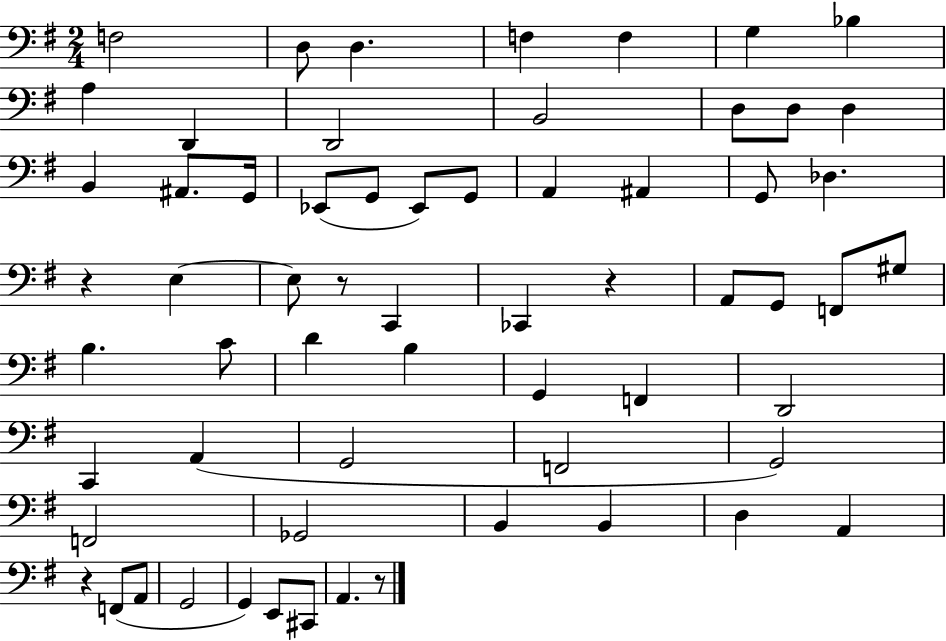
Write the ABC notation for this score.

X:1
T:
M:2/4
L:1/8
K:G clef=bass
=F,4 | D, D,3 | =F,2 =F,2 | G,2 _B,2 |
A,2 D,,2 | D,,4 | B,,4 | D, D, D,2 |
B,,2 ^A,,3/2 G,,/2 | (_E,, G,, _E,,) G,, | A,,2 ^A,,2 | G,, _D,3 |
z2 E,2- | E, z C,,2 | _C,,2 z2 | A,, G,, =F,, ^G, |
B,3 C | D2 B,2 | G,,2 =F,,2 | D,,4 |
C,,2 (A,,2 | G,,4 | =F,,4 | G,,4) |
=F,,4 | _G,,4 | B,,2 B,,2 | D,2 A,,2 |
z2 (=F,, A,, | G,,4 | G,,2) E,, ^C,, | A,,3 z |]